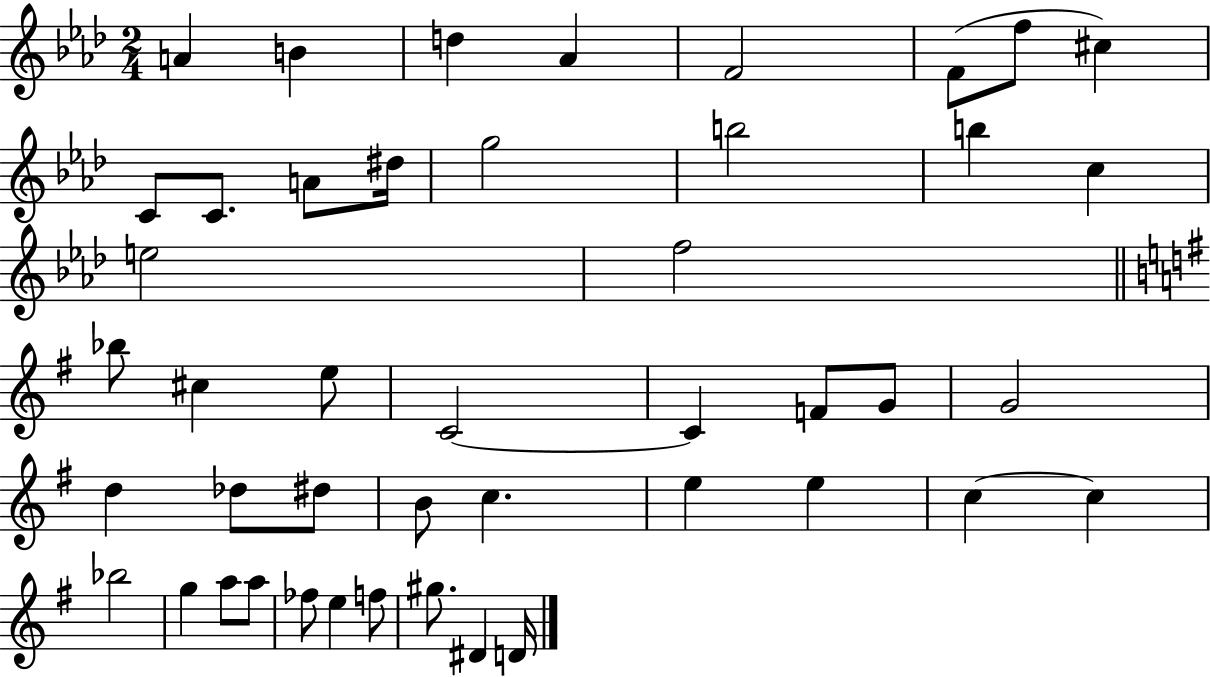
{
  \clef treble
  \numericTimeSignature
  \time 2/4
  \key aes \major
  a'4 b'4 | d''4 aes'4 | f'2 | f'8( f''8 cis''4) | \break c'8 c'8. a'8 dis''16 | g''2 | b''2 | b''4 c''4 | \break e''2 | f''2 | \bar "||" \break \key g \major bes''8 cis''4 e''8 | c'2~ | c'4 f'8 g'8 | g'2 | \break d''4 des''8 dis''8 | b'8 c''4. | e''4 e''4 | c''4~ c''4 | \break bes''2 | g''4 a''8 a''8 | fes''8 e''4 f''8 | gis''8. dis'4 d'16 | \break \bar "|."
}